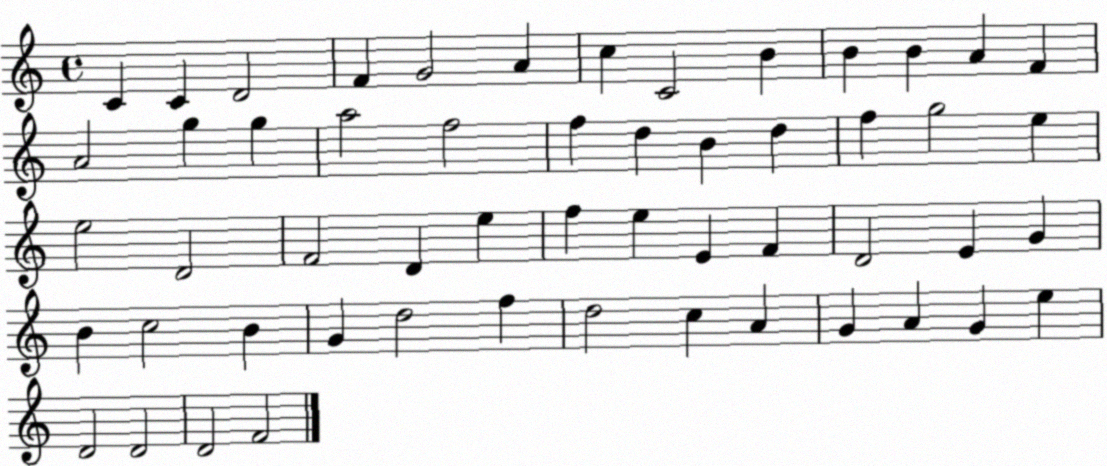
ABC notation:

X:1
T:
M:C
L:1/8
K:C
C2 C2 D4 | F2 G4 A2 | c2 C4 B2 | B2 B2 A2 F2 |
A4 g2 g2 | a4 f4 | f2 d2 B2 d2 | f2 g4 e2 |
e4 D4 | F4 D2 e2 | f2 e2 E2 F2 | D4 E2 G2 |
B2 c4 B2 | G2 d4 f2 | d4 c2 A2 | G2 A2 G2 e2 |
D4 D4 | D4 F4 |]